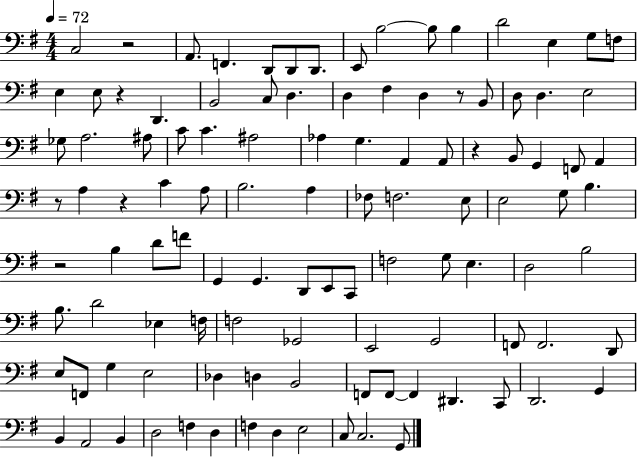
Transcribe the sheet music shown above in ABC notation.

X:1
T:
M:4/4
L:1/8
Q:1/4=72
K:G clef=bass
C,4 z4 | A,,3/2 =F,,3 D,, D,, D,,3/2 | E,, B,4- B, B,2 | D4 E,2 G, =F, |
E,2 E, z2 D,,3 | B,,4 C, D,3 | D,2 F,2 D,2 z B,, | D, D,3 E,4 |
_G, A,6 ^A, | C C3 ^A,4 | _A,2 G,3 =A,,2 =A,, | z2 B,, G,,2 =F,, A,,2 |
z A,2 z2 C2 A, | B,6 A,2 | _F, =F,6 E, | E,4 G, B,3 |
z4 B,2 D =F | G,,2 G,,3 D,, E,, C,, | =F,4 G, E,3 | D,4 B,4 |
B,3/2 D4 _E,2 =F,/2 | =F,4 _G,,4 | E,,4 G,,4 | =F,, =F,,6 D,, |
E, =F,, G,2 E,4 | _D,2 =D,2 B,,4 | =F,, =F,,- =F,,2 ^D,,3 C,, | D,,6 G,,2 |
B,,2 A,,4 B,,2 | D,4 =F,2 D,2 | =F,2 D,2 E,4 | C, C,6 G,, |]